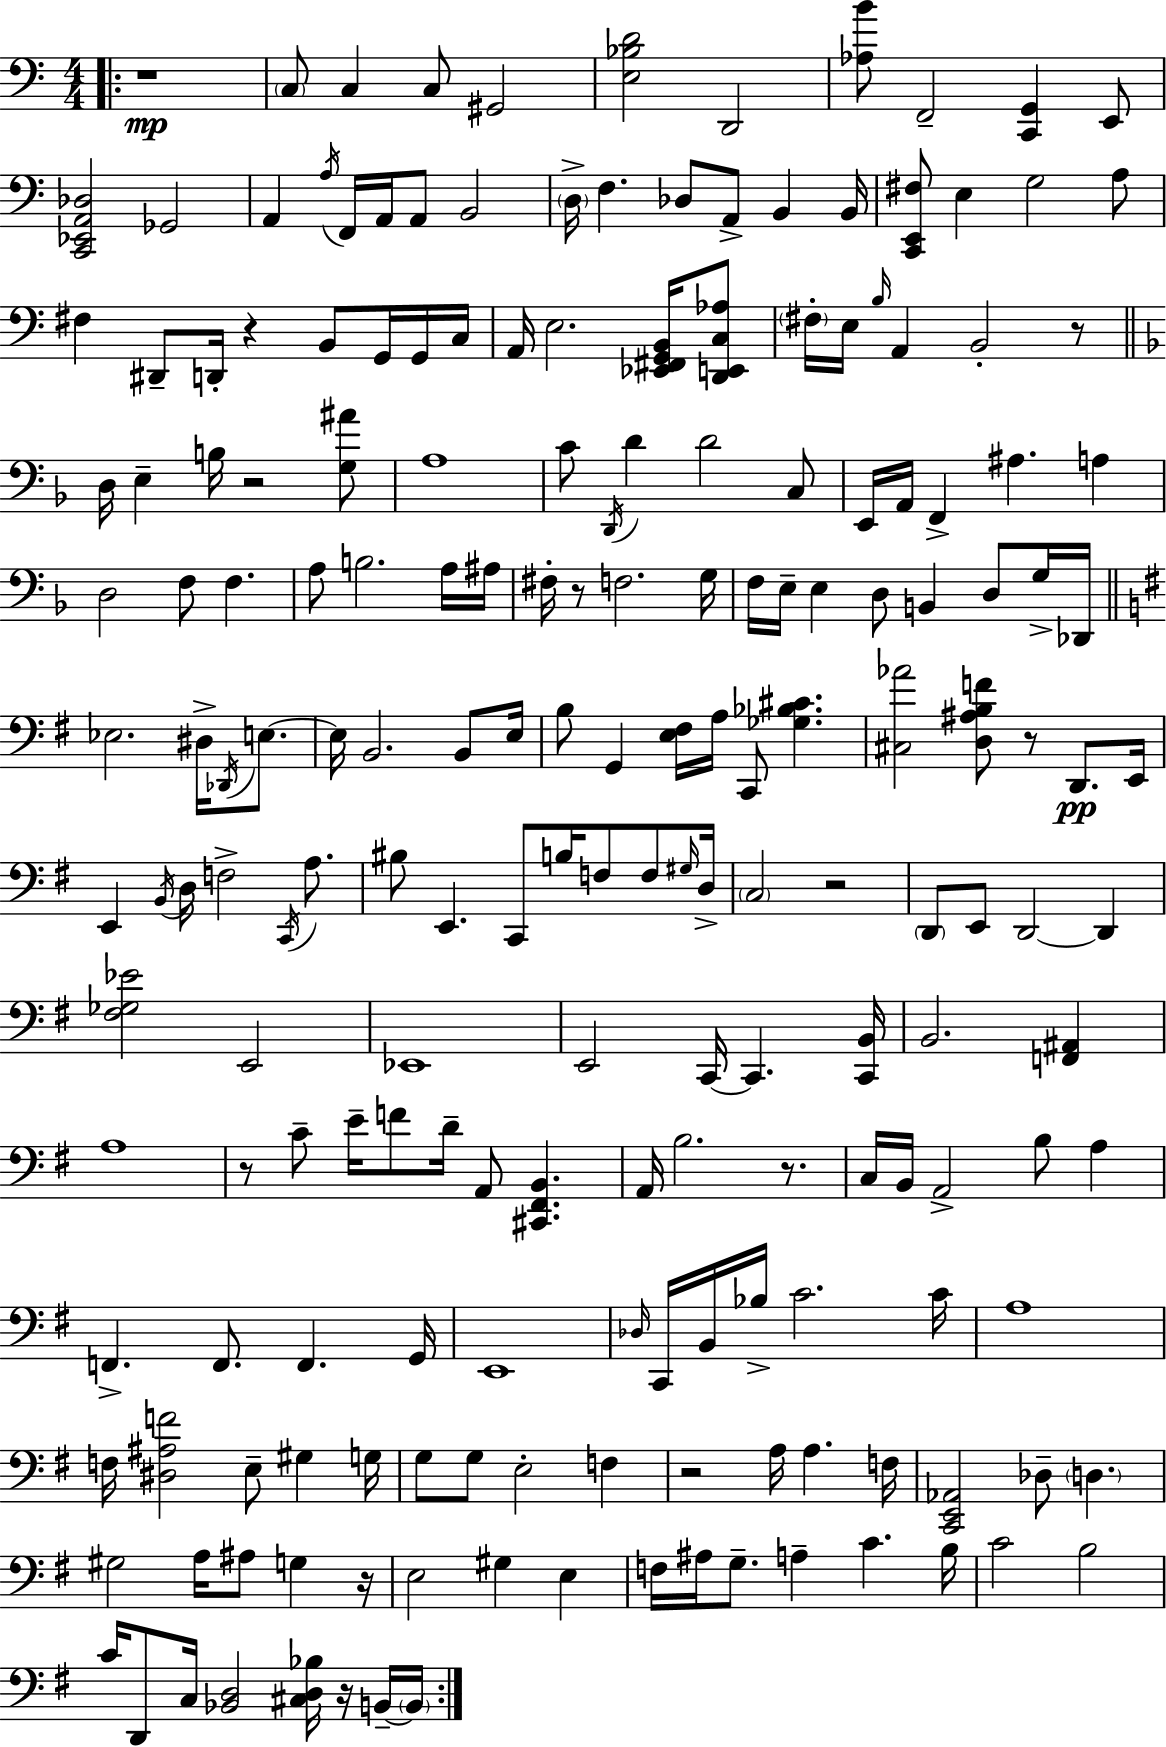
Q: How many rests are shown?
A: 12